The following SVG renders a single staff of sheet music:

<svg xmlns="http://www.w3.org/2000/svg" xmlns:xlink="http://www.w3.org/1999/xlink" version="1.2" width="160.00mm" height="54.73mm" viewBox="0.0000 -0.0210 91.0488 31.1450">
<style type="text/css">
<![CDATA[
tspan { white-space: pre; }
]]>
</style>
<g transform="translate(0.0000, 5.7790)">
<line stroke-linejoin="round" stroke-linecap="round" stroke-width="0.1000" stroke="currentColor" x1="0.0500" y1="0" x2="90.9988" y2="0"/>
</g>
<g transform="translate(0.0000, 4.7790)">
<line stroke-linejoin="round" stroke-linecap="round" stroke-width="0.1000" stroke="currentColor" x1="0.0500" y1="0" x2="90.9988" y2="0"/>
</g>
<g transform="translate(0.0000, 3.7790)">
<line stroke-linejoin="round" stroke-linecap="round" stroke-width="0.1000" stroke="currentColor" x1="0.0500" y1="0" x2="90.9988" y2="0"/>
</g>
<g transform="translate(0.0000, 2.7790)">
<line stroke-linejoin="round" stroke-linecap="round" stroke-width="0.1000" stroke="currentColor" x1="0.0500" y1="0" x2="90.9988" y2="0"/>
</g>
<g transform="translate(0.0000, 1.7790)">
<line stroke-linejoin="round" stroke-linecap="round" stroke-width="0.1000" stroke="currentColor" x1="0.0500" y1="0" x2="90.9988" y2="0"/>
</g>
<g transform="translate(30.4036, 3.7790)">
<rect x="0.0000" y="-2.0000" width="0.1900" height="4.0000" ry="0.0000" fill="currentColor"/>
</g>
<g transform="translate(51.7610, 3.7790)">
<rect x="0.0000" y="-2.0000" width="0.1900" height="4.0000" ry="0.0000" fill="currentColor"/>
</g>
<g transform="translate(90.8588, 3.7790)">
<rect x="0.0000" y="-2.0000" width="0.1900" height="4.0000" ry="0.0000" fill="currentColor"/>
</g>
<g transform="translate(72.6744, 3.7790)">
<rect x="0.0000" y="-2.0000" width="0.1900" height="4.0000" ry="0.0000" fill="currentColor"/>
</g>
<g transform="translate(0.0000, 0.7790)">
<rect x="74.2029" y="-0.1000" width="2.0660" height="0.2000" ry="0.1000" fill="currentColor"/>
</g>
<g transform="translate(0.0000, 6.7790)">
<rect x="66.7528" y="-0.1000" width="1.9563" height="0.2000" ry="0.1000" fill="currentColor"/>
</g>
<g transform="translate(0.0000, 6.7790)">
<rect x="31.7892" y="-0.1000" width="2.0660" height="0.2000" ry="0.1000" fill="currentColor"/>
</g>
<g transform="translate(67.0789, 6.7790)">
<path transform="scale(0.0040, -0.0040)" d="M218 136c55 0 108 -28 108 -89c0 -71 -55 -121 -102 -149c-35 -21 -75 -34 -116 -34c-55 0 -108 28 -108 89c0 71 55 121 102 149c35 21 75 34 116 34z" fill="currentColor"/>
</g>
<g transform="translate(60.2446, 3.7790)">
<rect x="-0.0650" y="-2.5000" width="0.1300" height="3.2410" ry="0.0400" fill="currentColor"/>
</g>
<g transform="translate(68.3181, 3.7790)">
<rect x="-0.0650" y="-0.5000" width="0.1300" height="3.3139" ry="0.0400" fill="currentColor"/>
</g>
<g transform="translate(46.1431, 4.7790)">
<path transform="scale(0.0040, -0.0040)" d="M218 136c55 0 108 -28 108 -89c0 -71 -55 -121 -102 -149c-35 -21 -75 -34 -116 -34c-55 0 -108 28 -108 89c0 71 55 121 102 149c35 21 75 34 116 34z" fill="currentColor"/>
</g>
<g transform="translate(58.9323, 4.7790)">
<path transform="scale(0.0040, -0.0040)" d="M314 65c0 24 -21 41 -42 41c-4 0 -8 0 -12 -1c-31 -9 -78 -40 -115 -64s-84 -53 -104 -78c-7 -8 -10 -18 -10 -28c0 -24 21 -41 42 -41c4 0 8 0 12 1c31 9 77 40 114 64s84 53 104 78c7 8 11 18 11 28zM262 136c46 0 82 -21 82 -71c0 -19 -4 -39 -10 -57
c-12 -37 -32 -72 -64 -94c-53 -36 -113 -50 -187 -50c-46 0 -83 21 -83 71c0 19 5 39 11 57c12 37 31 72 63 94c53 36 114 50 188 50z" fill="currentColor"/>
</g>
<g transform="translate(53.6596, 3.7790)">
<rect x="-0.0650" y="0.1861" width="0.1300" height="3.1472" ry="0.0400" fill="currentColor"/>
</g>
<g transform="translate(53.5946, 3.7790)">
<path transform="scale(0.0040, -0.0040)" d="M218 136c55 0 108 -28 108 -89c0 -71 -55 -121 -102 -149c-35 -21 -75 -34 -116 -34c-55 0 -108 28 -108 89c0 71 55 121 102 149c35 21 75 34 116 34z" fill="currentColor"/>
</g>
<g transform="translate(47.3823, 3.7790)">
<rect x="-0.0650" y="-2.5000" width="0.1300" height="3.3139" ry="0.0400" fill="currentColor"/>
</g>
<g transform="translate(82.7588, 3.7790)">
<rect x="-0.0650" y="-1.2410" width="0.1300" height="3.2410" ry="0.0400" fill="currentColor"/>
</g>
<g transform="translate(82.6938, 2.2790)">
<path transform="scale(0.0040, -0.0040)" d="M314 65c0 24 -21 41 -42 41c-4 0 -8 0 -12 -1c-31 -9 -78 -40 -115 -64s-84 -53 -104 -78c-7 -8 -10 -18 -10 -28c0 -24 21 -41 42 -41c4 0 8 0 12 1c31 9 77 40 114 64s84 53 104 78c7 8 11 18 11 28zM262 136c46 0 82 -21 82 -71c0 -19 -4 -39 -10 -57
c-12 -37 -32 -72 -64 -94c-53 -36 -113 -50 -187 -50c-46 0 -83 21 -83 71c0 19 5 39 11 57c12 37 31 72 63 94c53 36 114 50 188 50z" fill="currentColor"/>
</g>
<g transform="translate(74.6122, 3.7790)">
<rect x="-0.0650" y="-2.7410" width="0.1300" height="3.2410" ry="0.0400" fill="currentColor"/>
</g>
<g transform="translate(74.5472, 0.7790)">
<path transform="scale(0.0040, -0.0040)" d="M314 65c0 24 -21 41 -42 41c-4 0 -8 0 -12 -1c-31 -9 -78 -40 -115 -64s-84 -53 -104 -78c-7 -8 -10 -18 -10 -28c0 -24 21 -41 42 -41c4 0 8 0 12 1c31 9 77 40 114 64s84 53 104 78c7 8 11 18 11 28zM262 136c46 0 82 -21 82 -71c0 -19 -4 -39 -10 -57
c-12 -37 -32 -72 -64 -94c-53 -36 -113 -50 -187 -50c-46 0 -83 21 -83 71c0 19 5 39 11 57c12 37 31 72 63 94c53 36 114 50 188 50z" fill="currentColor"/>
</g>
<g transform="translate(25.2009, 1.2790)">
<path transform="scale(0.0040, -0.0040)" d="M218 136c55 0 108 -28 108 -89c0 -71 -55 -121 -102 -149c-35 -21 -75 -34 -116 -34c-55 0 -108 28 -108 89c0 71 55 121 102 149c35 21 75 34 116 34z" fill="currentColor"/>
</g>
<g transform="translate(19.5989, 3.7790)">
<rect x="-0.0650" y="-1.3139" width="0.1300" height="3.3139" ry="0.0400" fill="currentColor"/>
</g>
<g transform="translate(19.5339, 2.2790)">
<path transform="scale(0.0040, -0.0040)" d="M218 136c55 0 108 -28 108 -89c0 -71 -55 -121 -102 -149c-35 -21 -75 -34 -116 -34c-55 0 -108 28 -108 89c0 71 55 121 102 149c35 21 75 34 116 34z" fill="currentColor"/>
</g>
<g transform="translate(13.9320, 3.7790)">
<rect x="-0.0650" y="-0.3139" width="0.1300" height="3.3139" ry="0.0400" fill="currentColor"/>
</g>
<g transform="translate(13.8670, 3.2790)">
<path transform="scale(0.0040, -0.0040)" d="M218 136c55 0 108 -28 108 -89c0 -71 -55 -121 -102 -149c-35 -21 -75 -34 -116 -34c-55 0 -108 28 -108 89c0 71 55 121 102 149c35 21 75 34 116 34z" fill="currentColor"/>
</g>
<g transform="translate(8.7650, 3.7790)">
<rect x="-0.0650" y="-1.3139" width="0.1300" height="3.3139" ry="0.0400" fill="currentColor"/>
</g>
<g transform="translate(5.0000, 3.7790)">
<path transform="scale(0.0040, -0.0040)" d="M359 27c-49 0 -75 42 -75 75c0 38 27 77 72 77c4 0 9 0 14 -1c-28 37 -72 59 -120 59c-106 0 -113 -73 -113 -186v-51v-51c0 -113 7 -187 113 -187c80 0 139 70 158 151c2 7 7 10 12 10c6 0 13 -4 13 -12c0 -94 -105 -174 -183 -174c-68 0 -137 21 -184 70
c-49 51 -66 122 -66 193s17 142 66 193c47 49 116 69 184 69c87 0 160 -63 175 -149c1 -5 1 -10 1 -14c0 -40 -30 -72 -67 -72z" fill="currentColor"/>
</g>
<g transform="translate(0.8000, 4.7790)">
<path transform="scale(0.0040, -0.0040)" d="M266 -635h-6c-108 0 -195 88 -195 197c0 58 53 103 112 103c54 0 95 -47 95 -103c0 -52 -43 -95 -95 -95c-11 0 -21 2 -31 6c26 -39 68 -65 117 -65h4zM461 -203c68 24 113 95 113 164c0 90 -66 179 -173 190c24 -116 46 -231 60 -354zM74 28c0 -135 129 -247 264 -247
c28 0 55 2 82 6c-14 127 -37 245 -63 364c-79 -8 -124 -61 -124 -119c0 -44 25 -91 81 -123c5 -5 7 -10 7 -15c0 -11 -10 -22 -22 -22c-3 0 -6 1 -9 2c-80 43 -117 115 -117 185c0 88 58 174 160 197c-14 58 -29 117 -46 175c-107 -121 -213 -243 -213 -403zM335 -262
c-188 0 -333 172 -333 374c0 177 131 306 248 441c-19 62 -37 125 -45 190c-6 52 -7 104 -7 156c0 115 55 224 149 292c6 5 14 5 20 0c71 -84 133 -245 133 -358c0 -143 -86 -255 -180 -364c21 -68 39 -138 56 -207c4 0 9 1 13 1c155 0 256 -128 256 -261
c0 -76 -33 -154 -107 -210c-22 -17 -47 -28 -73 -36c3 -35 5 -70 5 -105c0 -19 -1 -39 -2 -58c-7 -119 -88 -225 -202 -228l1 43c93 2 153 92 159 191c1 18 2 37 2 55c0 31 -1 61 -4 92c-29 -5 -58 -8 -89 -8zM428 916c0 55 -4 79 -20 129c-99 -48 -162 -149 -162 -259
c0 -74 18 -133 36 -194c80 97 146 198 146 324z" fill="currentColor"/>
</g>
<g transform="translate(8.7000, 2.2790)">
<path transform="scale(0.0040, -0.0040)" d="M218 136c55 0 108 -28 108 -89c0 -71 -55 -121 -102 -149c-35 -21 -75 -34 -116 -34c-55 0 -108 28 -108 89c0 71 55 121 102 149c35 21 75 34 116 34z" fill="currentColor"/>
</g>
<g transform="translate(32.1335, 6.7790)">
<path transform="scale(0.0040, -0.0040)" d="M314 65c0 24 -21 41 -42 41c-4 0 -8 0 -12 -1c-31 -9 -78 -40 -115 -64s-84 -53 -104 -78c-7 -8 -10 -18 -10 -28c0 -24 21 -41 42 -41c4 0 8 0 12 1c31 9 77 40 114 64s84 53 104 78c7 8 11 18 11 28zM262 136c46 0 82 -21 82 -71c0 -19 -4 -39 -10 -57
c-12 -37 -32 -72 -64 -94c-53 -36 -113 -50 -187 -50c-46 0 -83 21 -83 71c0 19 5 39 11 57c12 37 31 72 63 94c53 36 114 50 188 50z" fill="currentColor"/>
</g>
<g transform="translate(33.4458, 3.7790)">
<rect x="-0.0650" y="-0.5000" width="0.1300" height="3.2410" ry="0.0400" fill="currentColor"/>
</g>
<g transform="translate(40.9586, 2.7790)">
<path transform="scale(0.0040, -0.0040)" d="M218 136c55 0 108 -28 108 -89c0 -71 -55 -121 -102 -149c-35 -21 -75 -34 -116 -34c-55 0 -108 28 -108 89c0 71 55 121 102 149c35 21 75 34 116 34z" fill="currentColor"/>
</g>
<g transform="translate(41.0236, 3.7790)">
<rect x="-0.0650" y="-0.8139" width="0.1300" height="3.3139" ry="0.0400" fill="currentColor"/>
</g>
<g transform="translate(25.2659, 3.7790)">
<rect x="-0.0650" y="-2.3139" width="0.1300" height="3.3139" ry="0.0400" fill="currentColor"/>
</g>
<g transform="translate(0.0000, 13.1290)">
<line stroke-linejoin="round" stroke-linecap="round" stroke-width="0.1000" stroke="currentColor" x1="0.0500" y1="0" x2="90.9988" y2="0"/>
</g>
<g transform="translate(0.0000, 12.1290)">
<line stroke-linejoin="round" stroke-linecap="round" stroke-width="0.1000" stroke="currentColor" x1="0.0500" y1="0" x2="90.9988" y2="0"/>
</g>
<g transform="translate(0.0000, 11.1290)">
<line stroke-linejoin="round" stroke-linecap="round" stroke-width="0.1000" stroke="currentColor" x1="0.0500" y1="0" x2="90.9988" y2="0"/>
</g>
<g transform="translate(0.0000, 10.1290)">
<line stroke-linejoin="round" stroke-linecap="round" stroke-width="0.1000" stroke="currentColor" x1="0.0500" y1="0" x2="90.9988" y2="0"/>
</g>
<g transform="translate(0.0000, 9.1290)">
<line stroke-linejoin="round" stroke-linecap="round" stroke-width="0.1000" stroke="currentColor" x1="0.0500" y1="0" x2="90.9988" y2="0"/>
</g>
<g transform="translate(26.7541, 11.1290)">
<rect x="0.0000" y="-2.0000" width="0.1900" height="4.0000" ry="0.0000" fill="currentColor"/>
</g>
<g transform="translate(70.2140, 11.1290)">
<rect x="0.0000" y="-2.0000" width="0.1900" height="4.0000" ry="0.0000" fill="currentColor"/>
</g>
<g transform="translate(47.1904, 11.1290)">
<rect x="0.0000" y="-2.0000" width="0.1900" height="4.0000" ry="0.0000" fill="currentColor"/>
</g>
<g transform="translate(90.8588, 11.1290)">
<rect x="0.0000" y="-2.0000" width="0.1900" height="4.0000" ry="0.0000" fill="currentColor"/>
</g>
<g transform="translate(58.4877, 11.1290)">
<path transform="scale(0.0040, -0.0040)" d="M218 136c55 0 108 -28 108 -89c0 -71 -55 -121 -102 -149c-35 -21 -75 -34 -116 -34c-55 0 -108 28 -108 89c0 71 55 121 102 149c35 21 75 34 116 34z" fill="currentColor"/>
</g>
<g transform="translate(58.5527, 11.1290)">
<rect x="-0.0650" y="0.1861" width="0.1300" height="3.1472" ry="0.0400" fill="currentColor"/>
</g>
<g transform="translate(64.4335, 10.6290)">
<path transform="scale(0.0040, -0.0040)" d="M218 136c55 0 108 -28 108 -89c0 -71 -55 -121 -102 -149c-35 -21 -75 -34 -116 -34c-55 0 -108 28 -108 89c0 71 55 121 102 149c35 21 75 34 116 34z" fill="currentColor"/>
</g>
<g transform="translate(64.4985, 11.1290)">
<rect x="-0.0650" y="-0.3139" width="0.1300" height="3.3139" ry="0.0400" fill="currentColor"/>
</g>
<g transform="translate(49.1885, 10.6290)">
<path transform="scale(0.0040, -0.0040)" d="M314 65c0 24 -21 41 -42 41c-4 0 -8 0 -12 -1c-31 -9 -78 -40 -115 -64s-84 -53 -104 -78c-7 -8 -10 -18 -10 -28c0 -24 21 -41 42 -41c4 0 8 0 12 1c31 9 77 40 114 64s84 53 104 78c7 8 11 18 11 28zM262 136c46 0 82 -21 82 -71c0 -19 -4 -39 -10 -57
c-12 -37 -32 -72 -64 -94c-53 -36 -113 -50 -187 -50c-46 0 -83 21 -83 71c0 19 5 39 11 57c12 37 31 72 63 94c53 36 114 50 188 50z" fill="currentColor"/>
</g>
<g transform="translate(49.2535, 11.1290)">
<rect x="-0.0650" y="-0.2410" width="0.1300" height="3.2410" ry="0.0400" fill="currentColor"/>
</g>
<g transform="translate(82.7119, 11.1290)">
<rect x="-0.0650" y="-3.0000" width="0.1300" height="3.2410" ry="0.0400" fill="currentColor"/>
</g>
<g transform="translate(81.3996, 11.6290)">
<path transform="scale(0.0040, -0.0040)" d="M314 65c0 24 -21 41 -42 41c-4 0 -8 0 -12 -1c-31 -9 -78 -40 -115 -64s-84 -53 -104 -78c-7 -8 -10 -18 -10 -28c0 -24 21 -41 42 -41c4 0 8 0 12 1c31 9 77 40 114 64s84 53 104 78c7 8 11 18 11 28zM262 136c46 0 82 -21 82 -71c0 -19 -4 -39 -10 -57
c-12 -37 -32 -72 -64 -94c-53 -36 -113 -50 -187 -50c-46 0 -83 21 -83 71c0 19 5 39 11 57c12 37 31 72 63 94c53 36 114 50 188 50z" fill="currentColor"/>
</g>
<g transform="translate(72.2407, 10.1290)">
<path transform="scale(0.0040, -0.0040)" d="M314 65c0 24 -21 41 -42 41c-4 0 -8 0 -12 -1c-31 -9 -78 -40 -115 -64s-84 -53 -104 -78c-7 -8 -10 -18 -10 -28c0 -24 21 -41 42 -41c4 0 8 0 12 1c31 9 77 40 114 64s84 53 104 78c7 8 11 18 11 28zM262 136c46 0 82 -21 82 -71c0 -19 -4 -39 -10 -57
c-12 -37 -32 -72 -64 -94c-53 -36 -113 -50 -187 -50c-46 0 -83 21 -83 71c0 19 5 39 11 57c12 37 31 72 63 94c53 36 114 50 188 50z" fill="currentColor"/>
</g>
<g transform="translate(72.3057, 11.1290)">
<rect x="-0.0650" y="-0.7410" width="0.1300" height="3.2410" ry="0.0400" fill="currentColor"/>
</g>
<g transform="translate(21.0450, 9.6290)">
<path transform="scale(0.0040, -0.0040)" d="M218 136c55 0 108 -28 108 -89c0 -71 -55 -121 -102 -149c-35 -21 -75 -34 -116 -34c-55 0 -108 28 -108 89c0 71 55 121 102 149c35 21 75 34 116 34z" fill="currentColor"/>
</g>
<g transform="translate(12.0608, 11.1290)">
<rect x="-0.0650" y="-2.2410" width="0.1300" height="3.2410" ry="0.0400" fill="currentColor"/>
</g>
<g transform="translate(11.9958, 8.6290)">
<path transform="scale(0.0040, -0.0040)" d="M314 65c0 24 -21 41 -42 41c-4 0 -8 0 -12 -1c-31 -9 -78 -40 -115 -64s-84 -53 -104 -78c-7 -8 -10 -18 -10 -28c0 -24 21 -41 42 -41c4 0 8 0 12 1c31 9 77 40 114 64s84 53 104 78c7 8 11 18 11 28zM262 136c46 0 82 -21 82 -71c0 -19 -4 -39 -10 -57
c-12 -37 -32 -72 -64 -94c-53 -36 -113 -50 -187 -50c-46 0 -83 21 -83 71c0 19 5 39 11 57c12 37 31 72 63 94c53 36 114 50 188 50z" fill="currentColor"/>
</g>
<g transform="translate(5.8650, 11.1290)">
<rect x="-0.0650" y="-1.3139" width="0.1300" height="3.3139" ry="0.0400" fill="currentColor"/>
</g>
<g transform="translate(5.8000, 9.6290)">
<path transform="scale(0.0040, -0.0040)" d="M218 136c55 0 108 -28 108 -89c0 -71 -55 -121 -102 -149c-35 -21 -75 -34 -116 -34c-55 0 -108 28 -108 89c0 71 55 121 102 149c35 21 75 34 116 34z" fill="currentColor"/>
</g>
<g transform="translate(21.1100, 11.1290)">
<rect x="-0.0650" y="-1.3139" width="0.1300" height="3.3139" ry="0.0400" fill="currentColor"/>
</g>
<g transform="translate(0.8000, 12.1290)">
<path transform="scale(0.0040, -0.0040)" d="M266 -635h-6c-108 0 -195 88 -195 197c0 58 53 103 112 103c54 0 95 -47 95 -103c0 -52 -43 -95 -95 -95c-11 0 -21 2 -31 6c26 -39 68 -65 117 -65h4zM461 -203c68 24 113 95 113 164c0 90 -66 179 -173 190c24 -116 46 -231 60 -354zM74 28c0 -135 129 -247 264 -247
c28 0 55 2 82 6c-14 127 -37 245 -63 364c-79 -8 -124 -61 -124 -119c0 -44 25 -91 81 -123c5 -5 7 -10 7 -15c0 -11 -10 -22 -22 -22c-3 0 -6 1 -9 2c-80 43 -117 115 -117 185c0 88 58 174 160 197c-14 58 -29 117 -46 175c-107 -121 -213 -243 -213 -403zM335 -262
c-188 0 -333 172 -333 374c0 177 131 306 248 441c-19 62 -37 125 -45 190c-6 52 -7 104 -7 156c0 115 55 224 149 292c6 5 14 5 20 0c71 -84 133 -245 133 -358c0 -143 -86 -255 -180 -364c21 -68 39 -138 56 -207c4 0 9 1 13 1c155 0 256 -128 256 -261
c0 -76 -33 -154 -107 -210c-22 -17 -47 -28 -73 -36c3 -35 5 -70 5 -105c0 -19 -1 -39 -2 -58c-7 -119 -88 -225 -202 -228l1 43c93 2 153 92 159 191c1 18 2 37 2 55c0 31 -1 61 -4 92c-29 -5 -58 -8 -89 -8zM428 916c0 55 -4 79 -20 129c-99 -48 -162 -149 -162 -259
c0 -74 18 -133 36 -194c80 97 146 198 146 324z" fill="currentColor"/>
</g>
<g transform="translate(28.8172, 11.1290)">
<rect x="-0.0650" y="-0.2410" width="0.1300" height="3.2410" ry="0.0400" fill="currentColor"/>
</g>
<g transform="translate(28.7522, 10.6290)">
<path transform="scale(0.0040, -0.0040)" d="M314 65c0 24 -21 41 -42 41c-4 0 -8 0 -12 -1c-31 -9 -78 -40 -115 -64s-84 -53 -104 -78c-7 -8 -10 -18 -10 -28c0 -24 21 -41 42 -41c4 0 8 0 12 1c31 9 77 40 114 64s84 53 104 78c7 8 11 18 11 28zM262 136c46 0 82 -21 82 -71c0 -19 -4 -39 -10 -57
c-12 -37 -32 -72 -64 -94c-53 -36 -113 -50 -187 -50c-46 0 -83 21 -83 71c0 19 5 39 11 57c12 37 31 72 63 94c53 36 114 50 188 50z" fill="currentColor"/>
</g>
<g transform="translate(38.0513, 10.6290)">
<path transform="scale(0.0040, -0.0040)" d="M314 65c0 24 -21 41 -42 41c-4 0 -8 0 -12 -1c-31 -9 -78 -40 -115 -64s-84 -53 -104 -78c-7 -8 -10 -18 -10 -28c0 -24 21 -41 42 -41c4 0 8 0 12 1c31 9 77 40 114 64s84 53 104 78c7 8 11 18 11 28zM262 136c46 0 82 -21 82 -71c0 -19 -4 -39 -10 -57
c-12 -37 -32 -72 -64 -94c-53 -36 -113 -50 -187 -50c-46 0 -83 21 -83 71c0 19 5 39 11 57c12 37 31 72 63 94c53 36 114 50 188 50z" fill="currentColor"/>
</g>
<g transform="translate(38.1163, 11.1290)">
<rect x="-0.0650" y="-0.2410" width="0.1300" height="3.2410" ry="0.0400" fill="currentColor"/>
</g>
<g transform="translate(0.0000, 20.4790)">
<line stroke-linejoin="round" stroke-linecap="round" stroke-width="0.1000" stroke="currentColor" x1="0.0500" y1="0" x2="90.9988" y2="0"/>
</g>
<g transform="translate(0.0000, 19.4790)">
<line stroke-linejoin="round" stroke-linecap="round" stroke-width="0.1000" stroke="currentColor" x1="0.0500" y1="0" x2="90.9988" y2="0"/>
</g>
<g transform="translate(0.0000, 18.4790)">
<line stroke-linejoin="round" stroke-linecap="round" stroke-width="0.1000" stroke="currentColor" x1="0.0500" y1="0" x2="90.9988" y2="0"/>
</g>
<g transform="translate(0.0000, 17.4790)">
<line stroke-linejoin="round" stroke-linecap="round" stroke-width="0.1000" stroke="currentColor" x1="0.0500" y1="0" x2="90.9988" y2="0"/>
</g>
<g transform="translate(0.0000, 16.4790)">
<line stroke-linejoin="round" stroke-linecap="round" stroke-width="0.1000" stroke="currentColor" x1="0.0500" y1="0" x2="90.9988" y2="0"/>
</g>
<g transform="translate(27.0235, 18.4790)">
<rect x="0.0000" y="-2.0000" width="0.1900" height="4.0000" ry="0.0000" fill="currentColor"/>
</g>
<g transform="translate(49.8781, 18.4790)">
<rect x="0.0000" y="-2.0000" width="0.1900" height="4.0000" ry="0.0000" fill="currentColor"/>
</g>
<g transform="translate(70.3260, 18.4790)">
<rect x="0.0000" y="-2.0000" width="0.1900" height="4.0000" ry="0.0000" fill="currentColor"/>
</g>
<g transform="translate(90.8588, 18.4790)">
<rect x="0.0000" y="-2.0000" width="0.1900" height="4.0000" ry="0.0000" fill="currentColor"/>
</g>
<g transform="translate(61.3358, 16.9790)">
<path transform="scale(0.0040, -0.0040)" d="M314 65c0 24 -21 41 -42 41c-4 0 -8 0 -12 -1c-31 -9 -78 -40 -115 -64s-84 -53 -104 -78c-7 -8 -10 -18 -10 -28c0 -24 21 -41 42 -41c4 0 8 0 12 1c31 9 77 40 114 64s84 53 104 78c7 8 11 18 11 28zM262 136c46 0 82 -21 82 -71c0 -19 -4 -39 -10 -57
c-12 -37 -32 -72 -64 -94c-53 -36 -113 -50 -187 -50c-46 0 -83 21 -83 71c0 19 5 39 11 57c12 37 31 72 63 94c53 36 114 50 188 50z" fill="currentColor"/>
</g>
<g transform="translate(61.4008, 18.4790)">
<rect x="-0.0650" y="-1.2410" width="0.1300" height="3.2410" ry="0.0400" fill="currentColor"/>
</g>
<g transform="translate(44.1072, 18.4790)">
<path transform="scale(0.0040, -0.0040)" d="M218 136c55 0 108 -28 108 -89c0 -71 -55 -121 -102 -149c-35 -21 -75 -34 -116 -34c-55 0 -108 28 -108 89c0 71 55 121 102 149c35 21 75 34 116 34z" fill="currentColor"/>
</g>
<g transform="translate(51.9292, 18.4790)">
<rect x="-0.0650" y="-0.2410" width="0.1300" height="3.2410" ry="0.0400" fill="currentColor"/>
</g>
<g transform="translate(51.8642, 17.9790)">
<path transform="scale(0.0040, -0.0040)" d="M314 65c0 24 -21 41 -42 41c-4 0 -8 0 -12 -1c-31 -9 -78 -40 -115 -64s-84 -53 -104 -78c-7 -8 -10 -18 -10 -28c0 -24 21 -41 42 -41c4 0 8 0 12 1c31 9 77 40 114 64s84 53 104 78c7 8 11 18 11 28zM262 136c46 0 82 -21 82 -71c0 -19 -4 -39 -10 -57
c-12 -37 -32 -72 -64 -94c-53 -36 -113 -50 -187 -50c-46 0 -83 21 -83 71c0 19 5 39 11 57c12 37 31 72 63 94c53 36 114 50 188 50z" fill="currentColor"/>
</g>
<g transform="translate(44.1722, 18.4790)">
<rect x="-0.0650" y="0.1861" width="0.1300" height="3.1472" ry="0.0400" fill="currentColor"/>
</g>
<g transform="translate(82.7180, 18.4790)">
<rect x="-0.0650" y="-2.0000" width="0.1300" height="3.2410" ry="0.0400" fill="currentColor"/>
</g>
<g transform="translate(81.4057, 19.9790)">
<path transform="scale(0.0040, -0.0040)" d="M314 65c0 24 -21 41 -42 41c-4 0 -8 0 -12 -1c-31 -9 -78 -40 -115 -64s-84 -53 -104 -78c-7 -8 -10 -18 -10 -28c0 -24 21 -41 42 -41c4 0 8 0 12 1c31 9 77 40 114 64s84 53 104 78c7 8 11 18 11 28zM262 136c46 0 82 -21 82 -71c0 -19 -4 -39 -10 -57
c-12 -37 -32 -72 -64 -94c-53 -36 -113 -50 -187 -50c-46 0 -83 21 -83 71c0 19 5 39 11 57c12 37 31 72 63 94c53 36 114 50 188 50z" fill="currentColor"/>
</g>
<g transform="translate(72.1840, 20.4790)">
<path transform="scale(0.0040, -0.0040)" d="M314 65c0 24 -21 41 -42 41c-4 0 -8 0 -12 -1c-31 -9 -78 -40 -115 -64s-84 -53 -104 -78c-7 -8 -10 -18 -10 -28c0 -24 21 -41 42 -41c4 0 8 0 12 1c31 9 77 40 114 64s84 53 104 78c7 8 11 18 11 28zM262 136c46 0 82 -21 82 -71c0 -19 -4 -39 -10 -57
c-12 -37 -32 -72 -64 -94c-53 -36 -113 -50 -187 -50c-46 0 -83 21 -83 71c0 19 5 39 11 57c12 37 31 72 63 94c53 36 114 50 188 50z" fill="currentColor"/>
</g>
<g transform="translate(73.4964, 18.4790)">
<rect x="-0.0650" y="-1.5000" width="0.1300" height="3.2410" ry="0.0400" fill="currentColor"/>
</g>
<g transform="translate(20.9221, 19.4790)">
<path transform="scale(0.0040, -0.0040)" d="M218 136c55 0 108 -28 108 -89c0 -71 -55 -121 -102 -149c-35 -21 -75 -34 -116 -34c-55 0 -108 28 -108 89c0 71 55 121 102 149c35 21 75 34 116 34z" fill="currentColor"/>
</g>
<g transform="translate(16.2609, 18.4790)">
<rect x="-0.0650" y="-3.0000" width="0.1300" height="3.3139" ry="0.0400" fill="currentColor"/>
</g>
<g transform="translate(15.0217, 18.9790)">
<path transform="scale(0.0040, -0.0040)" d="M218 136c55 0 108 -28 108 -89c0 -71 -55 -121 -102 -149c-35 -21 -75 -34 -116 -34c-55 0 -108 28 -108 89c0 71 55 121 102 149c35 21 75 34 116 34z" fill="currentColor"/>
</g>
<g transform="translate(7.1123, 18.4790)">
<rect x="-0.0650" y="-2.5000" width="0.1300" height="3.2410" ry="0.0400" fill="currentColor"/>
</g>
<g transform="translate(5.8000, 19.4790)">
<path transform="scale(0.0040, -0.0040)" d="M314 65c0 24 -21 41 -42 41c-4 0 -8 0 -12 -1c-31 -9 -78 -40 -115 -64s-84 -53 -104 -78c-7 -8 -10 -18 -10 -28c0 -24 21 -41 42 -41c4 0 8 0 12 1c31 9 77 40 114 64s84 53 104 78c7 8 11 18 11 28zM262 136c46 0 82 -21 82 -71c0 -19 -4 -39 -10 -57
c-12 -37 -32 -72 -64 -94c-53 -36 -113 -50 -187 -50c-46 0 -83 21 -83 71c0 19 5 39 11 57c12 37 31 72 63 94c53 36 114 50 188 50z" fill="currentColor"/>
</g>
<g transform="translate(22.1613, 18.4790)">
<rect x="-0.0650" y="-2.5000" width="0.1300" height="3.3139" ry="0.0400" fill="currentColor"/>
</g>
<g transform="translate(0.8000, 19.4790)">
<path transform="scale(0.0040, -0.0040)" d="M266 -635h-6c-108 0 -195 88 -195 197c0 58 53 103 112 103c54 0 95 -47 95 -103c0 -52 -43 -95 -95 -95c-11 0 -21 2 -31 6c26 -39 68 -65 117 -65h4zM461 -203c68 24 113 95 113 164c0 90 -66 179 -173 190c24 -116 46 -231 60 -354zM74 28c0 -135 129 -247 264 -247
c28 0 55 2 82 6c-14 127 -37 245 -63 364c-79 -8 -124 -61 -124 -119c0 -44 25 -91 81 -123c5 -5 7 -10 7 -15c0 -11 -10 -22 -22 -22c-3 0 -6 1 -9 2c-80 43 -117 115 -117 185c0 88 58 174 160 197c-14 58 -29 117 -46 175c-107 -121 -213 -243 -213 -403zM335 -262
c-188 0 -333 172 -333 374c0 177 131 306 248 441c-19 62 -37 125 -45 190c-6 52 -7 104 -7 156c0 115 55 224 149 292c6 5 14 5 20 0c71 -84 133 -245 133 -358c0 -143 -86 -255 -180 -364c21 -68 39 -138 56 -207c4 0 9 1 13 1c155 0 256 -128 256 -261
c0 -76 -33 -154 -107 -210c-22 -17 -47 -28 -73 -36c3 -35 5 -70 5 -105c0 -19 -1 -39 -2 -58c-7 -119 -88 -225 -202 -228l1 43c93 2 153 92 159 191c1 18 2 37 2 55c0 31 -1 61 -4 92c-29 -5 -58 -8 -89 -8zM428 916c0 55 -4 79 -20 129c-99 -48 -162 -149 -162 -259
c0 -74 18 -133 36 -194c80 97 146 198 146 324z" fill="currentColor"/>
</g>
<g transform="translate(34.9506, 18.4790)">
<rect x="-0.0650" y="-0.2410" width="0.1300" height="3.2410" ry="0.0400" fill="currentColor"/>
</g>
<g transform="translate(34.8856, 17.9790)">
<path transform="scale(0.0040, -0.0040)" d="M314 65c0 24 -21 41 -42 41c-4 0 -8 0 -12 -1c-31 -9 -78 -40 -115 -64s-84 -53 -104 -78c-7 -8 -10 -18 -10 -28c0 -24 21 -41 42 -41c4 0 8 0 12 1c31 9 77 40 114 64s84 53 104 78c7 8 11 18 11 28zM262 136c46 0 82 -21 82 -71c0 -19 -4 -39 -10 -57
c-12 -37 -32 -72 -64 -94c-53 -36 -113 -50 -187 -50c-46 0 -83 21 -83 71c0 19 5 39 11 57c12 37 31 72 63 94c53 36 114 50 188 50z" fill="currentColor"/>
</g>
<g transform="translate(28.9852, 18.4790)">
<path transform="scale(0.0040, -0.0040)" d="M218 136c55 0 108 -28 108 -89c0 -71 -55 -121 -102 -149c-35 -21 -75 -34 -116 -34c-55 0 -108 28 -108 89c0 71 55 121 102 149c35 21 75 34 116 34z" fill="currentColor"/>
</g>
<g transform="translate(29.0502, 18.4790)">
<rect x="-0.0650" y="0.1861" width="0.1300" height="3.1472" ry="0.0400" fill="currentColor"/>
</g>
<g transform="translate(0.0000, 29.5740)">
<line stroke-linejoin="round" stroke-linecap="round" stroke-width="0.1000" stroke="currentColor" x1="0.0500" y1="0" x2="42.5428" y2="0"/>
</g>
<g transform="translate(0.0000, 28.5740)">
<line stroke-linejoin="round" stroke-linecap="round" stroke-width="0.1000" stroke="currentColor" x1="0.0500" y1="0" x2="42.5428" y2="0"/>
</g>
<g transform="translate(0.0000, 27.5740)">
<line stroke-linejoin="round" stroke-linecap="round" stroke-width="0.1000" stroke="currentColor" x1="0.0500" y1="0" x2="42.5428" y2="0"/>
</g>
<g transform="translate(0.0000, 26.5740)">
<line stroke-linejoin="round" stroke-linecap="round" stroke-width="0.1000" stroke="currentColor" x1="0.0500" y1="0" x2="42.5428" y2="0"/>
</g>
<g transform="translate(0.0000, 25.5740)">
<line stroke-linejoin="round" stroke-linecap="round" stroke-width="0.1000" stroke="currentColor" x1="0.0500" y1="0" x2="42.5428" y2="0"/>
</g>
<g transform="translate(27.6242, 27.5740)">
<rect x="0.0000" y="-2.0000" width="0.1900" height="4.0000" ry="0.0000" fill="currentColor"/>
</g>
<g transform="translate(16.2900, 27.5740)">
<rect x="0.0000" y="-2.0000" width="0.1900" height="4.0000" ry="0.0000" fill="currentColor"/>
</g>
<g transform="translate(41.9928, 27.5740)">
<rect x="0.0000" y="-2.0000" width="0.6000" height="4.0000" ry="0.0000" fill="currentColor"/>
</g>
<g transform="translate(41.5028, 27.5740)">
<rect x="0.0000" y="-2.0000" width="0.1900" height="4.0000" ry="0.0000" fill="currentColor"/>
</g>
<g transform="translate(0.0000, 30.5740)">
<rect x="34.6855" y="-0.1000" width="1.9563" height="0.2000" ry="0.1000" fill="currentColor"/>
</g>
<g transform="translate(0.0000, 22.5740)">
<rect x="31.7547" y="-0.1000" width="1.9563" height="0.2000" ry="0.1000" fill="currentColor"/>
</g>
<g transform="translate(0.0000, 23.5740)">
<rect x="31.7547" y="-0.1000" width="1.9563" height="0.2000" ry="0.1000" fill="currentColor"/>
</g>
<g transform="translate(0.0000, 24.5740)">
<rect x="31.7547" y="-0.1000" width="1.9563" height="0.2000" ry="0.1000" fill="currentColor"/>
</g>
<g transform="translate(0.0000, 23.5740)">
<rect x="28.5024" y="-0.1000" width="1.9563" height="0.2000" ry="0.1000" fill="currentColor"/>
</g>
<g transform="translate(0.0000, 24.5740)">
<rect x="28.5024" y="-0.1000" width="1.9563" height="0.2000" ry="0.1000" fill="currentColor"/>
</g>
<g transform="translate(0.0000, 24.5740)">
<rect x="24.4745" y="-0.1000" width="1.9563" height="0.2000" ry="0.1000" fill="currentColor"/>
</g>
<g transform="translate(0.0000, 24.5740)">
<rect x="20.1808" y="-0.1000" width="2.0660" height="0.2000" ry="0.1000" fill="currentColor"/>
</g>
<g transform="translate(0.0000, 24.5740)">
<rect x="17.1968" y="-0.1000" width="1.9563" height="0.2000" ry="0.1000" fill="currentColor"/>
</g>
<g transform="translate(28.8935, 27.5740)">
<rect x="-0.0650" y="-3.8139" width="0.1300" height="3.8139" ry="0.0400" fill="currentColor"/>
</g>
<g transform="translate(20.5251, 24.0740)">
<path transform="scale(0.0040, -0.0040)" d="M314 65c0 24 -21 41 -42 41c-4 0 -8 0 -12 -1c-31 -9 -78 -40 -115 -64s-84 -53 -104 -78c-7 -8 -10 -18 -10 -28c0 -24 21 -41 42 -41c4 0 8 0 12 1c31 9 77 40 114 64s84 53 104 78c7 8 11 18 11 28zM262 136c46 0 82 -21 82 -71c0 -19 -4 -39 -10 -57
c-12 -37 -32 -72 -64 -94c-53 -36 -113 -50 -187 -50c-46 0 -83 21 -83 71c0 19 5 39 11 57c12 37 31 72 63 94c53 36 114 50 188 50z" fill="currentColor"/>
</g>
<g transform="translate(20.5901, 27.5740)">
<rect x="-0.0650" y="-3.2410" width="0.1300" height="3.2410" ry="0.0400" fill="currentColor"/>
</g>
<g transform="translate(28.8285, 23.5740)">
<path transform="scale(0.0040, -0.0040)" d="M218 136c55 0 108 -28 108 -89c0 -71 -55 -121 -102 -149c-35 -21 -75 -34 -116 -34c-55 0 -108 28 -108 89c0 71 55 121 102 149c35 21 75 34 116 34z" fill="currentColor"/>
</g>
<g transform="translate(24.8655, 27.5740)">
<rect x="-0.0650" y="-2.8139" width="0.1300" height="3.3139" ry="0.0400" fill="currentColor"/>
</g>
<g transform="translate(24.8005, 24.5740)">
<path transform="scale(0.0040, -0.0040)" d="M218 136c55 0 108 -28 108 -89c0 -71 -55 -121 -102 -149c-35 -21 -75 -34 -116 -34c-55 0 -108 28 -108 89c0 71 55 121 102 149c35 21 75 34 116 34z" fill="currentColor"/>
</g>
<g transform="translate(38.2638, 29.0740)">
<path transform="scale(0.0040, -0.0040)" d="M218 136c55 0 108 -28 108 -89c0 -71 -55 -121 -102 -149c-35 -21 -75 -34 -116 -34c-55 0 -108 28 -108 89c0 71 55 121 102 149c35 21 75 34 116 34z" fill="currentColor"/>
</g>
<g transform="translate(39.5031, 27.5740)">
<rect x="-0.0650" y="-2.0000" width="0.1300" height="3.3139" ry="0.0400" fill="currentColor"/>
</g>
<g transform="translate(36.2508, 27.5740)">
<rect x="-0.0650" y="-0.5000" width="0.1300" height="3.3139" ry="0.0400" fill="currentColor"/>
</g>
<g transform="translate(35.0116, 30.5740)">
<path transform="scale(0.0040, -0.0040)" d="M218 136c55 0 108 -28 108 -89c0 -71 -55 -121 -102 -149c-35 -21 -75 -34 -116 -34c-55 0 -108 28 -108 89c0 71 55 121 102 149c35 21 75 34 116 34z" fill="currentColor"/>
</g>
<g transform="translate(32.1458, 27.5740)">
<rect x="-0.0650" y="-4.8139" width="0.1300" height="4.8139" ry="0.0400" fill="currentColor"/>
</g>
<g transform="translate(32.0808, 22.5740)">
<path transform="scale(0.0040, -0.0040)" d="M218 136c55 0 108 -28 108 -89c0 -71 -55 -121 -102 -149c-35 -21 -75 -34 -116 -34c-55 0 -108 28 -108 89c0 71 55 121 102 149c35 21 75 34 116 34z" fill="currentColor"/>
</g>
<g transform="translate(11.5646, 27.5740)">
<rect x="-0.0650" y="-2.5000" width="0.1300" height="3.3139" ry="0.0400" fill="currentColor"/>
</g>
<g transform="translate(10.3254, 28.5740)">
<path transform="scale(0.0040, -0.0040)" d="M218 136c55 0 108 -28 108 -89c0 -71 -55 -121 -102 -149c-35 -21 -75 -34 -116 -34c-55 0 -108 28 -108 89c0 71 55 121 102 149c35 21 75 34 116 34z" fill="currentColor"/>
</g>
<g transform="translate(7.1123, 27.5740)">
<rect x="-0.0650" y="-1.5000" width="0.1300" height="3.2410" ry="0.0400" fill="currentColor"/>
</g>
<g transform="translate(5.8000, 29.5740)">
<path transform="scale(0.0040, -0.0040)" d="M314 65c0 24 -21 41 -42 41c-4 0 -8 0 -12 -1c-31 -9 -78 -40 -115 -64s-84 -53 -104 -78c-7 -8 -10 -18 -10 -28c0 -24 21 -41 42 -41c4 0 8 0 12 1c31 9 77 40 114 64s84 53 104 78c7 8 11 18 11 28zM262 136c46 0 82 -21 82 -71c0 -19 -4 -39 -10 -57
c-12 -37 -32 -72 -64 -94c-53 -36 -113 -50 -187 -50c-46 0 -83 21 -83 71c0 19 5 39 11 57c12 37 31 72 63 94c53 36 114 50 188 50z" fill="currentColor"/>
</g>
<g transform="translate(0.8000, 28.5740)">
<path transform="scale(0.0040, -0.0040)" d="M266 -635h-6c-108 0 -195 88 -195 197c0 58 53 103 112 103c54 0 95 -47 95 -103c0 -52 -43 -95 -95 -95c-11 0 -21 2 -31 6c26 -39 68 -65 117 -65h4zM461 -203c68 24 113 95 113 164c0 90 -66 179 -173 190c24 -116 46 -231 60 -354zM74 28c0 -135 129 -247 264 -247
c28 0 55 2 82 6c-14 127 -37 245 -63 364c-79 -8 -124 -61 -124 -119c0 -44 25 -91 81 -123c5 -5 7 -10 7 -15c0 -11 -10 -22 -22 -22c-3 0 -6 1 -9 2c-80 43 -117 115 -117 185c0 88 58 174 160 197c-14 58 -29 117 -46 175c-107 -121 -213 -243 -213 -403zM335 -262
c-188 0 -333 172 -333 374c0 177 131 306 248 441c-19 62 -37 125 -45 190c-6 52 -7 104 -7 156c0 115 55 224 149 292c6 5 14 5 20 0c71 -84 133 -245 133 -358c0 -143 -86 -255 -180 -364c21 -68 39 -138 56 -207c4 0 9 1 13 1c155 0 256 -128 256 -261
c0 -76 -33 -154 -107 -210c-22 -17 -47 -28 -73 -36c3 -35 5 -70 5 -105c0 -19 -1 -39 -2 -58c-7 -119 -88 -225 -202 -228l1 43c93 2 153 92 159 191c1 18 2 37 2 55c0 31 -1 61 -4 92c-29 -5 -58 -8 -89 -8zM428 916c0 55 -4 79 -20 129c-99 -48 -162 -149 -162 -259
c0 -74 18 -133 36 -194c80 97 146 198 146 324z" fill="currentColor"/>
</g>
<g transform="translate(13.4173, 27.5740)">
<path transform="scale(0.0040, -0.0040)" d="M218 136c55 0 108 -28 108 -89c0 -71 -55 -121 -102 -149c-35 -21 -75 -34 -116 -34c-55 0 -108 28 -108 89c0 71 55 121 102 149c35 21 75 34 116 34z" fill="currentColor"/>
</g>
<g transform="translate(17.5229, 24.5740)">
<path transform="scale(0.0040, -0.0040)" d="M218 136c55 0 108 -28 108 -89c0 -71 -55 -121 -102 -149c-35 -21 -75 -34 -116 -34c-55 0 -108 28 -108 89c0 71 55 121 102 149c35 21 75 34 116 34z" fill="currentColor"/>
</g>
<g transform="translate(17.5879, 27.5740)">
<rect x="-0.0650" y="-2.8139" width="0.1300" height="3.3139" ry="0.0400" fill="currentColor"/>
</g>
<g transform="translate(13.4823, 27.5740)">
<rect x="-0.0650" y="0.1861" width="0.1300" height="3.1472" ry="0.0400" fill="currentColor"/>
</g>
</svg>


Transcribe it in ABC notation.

X:1
T:
M:C
L:1/8
K:C
e2 c2 e2 g2 | C4 d2 G2 | B2 G4 C2 | a4 e4 |
e2 g4 e2 | c4 c4 | c4 B2 c2 | d4 A4 |
G4 A2 G2 | B2 c4 B2 | c4 e4 | E4 F4 |
E4 G2 B2 | a2 b4 a2 | c'2 e'2 C2 F2 |]